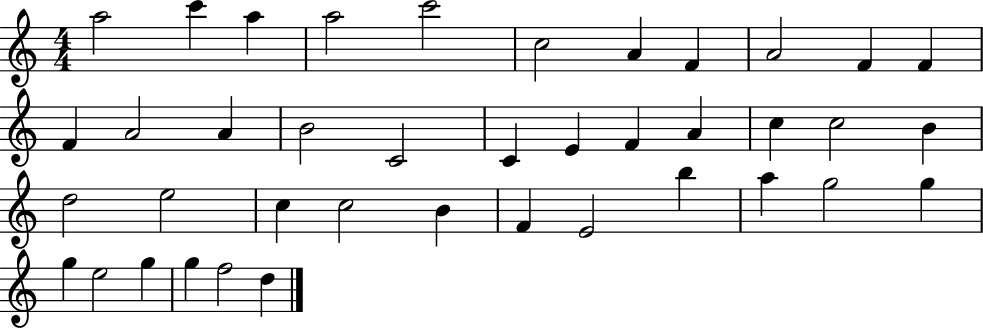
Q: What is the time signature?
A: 4/4